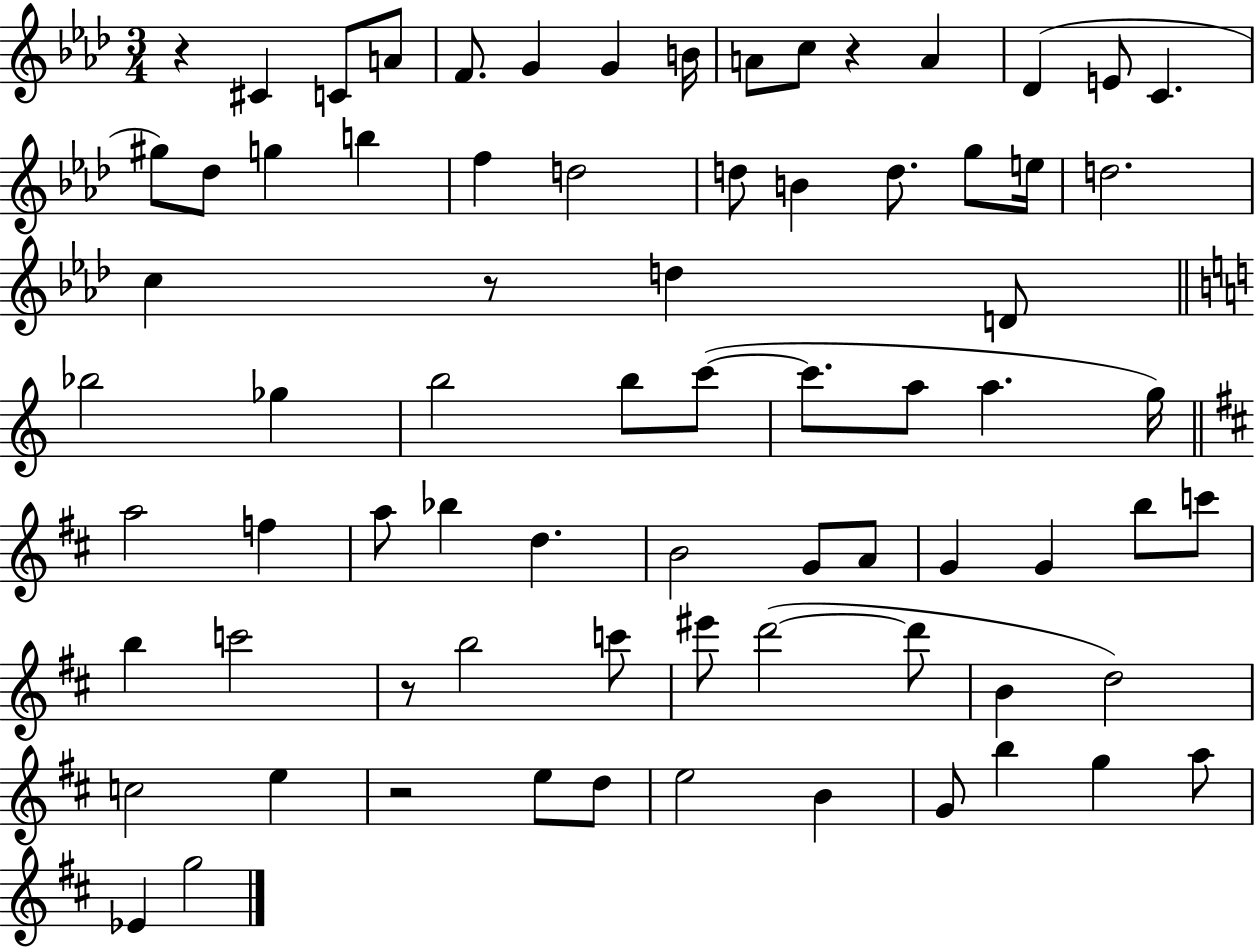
{
  \clef treble
  \numericTimeSignature
  \time 3/4
  \key aes \major
  r4 cis'4 c'8 a'8 | f'8. g'4 g'4 b'16 | a'8 c''8 r4 a'4 | des'4( e'8 c'4. | \break gis''8) des''8 g''4 b''4 | f''4 d''2 | d''8 b'4 d''8. g''8 e''16 | d''2. | \break c''4 r8 d''4 d'8 | \bar "||" \break \key c \major bes''2 ges''4 | b''2 b''8 c'''8~( | c'''8. a''8 a''4. g''16) | \bar "||" \break \key d \major a''2 f''4 | a''8 bes''4 d''4. | b'2 g'8 a'8 | g'4 g'4 b''8 c'''8 | \break b''4 c'''2 | r8 b''2 c'''8 | eis'''8 d'''2~( d'''8 | b'4 d''2) | \break c''2 e''4 | r2 e''8 d''8 | e''2 b'4 | g'8 b''4 g''4 a''8 | \break ees'4 g''2 | \bar "|."
}